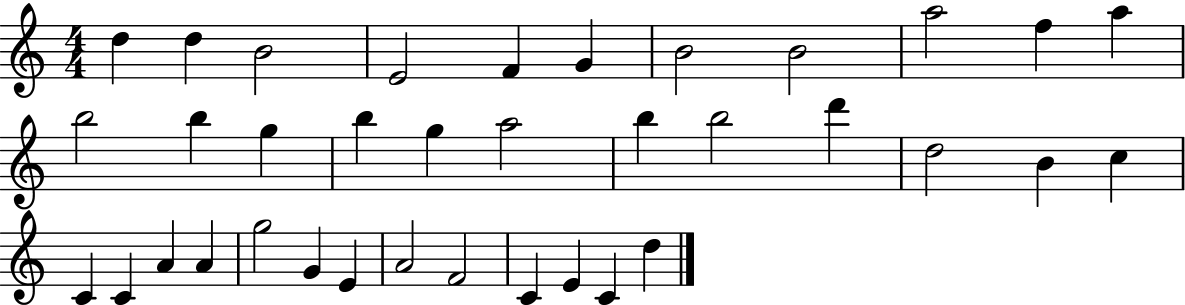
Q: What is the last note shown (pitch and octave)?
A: D5